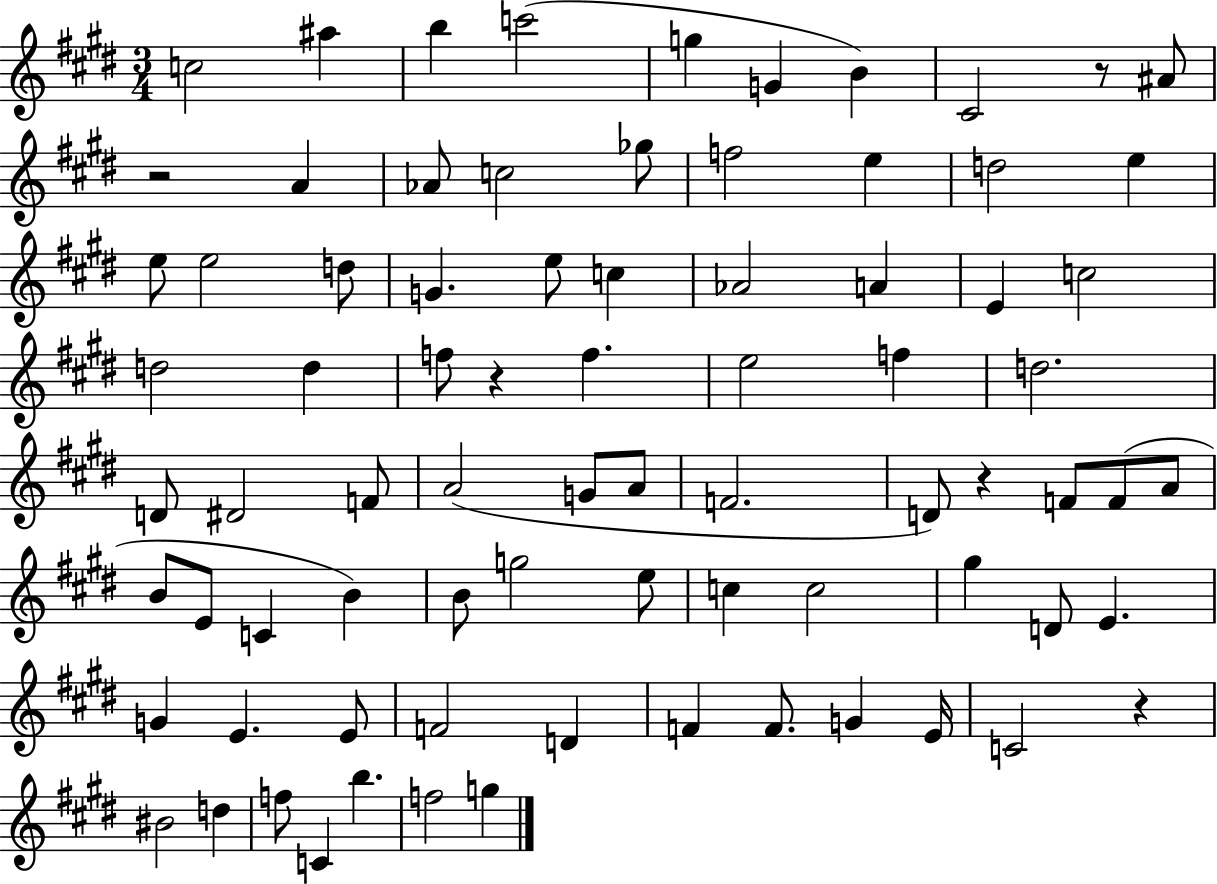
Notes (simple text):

C5/h A#5/q B5/q C6/h G5/q G4/q B4/q C#4/h R/e A#4/e R/h A4/q Ab4/e C5/h Gb5/e F5/h E5/q D5/h E5/q E5/e E5/h D5/e G4/q. E5/e C5/q Ab4/h A4/q E4/q C5/h D5/h D5/q F5/e R/q F5/q. E5/h F5/q D5/h. D4/e D#4/h F4/e A4/h G4/e A4/e F4/h. D4/e R/q F4/e F4/e A4/e B4/e E4/e C4/q B4/q B4/e G5/h E5/e C5/q C5/h G#5/q D4/e E4/q. G4/q E4/q. E4/e F4/h D4/q F4/q F4/e. G4/q E4/s C4/h R/q B#4/h D5/q F5/e C4/q B5/q. F5/h G5/q